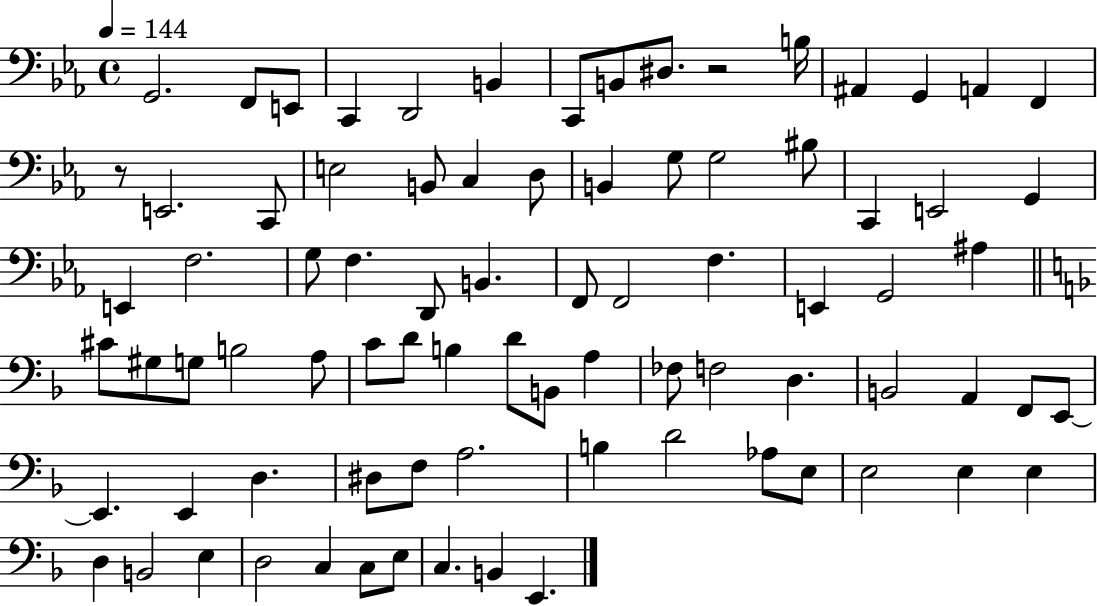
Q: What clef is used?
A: bass